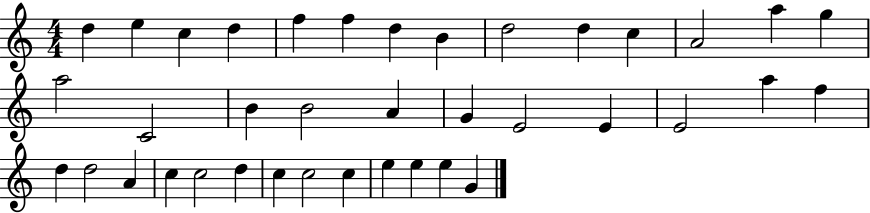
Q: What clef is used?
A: treble